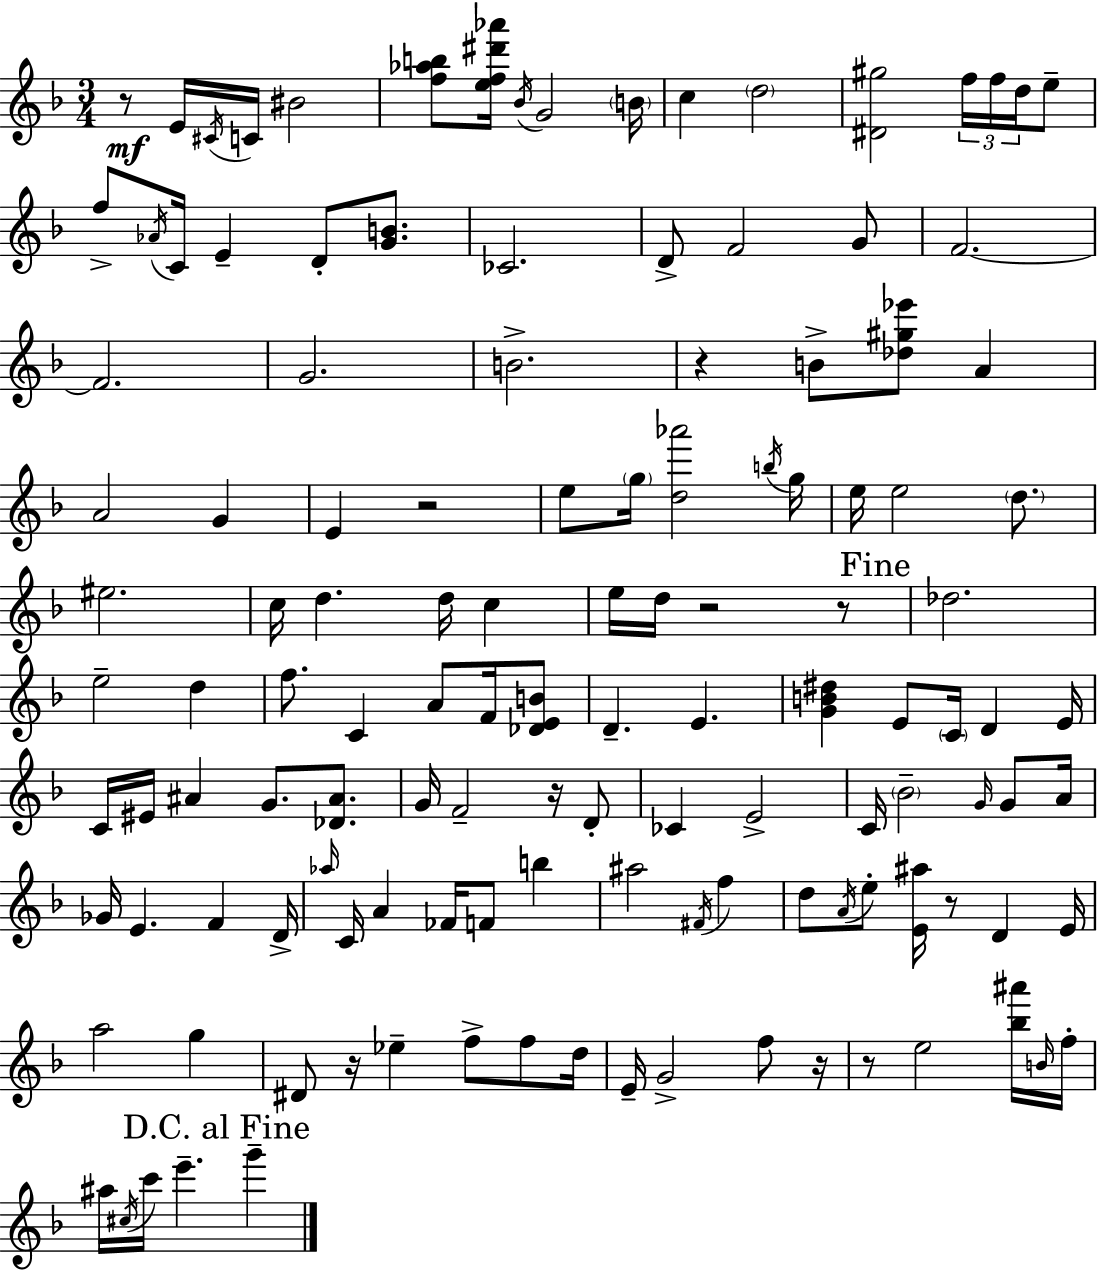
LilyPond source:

{
  \clef treble
  \numericTimeSignature
  \time 3/4
  \key d \minor
  r8\mf e'16 \acciaccatura { cis'16 } c'16 bis'2 | <f'' aes'' b''>8 <e'' f'' dis''' aes'''>16 \acciaccatura { bes'16 } g'2 \parenthesize b'16 | c''4 \parenthesize d''2 | <dis' gis''>2 \tuplet 3/2 { f''16 f''16 d''16 } e''8-- | \break f''8-> \acciaccatura { aes'16 } c'16 e'4-- d'8-. <g' b'>8. | ces'2. | d'8-> f'2 g'8 | f'2.~ | \break f'2. | g'2. | b'2.-> | r4 b'8-> <des'' gis'' ees'''>8 a'4 | \break a'2 g'4 | e'4 r2 | e''8 \parenthesize g''16 <d'' aes'''>2 \acciaccatura { b''16 } g''16 | e''16 e''2 \parenthesize d''8. | \break eis''2. | c''16 d''4. d''16 c''4 | e''16 d''16 r2 r8 | \once \override Score.RehearsalMark.break-visibility = #begin-of-line-invisible \once \override Score.RehearsalMark.self-alignment-X = #RIGHT \mark "Fine" des''2. | \break e''2-- d''4 | f''8. c'4 a'8 f'16 <des' e' b'>8 | d'4.-- e'4. | <g' b' dis''>4 e'8 \parenthesize c'16 d'4 e'16 | \break c'16 eis'16 ais'4 g'8. <des' ais'>8. | g'16 f'2-- r16 d'8-. | ces'4 e'2-> | c'16 \parenthesize bes'2-- \grace { g'16 } g'8 a'16 | \break ges'16 e'4. f'4 d'16-> | \grace { aes''16 } c'16 a'4 fes'16 f'8 b''4 | ais''2 \acciaccatura { fis'16 } f''4 | d''8 \acciaccatura { a'16 } e''8-. <e' ais''>16 r8 d'4 e'16 | \break a''2 g''4 | dis'8 r16 ees''4-- f''8-> f''8 d''16 | e'16-- g'2-> f''8 r16 | r8 e''2 <bes'' ais'''>16 \grace { b'16 } f''16-. | \break ais''16 \acciaccatura { cis''16 } c'''16 e'''4.-- g'''4-- | \once \override Score.RehearsalMark.break-visibility = #begin-of-line-invisible \once \override Score.RehearsalMark.self-alignment-X = #RIGHT \mark "D.C. al Fine" \bar "|."
}